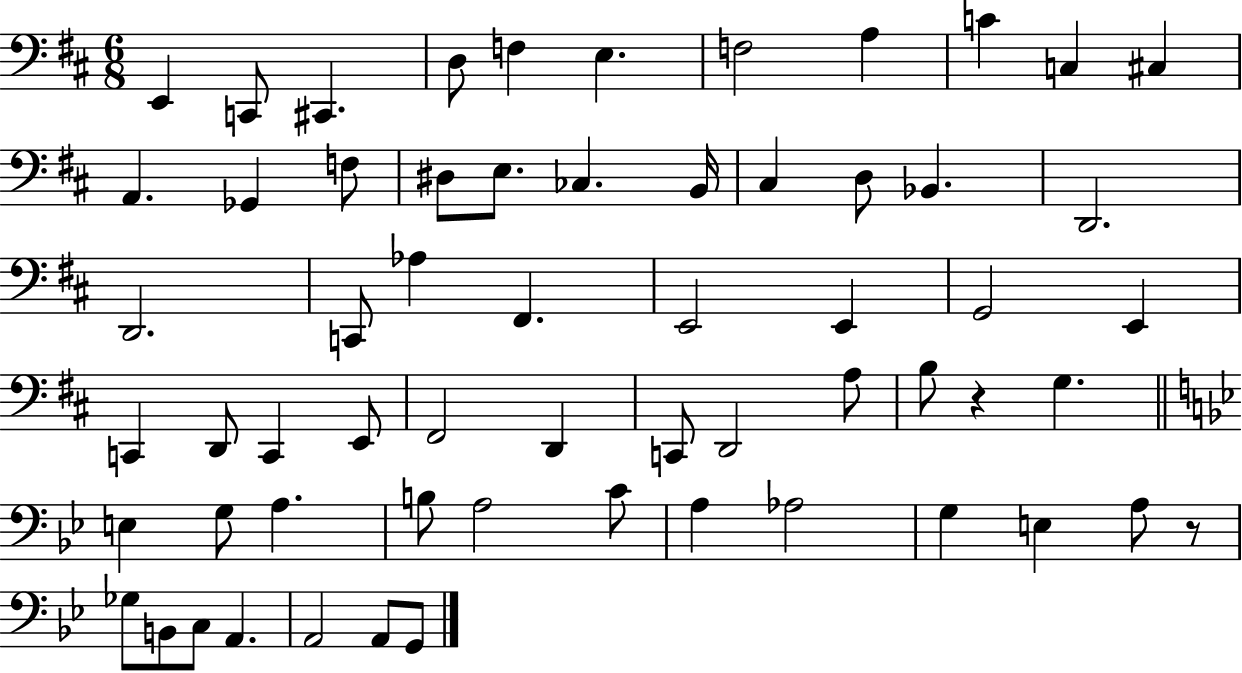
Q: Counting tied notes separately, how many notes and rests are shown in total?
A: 61